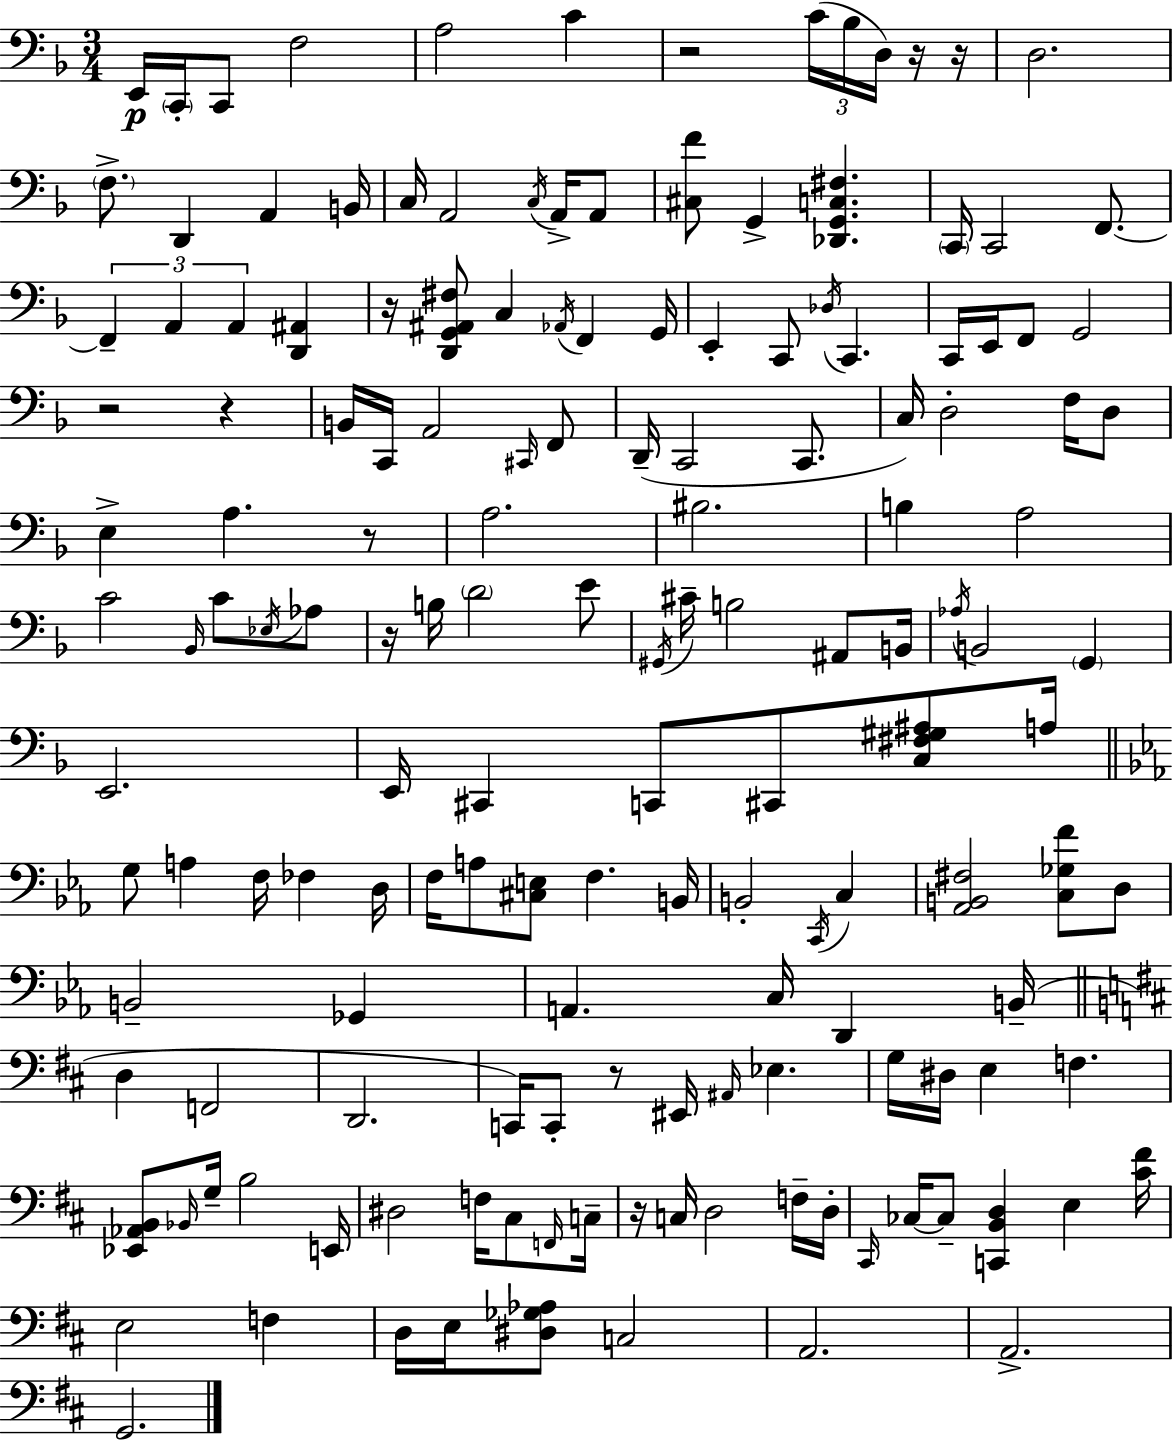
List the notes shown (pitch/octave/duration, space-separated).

E2/s C2/s C2/e F3/h A3/h C4/q R/h 3(C4/s Bb3/s D3/s) R/s R/s D3/h. F3/e. D2/q A2/q B2/s C3/s A2/h {C3/s} A2/s A2/e [C#3,F4]/e G2/q [Db2,G2,C3,F#3]/q. C2/s C2/h F2/e. 3(F2/q A2/q A2/q) [D2,A#2]/q R/s [D2,G2,A#2,F#3]/e C3/q {Ab2/s} F2/q G2/s E2/q C2/e {Db3/s} C2/q. C2/s E2/s F2/e G2/h R/h R/q B2/s C2/s A2/h {C#2/s} F2/e D2/s C2/h C2/e. C3/s D3/h F3/s D3/e E3/q A3/q. R/e A3/h. B#3/h. B3/q A3/h C4/h {Bb2/s} C4/e {Eb3/s} Ab3/e R/s B3/s D4/h E4/e {G#2/s} C#4/s B3/h A#2/e B2/s {Ab3/s} B2/h G2/q E2/h. E2/s C#2/q C2/e C#2/e [C3,F#3,G#3,A#3]/e A3/s G3/e A3/q F3/s Fb3/q D3/s F3/s A3/e [C#3,E3]/e F3/q. B2/s B2/h {C2/s} C3/q [Ab2,B2,F#3]/h [C3,Gb3,F4]/e D3/e B2/h Gb2/q A2/q. C3/s D2/q B2/s D3/q F2/h D2/h. C2/s C2/e R/e E#2/s {A#2/s} Eb3/q. G3/s D#3/s E3/q F3/q. [Eb2,Ab2,B2]/e {Bb2/s} G3/s B3/h E2/s D#3/h F3/s C#3/e {F2/s} C3/s R/s C3/s D3/h F3/s D3/s {C#2/s} Cb3/s Cb3/e [C2,B2,D3]/q E3/q [C#4,F#4]/s E3/h F3/q D3/s E3/s [D#3,Gb3,Ab3]/e C3/h A2/h. A2/h. G2/h.